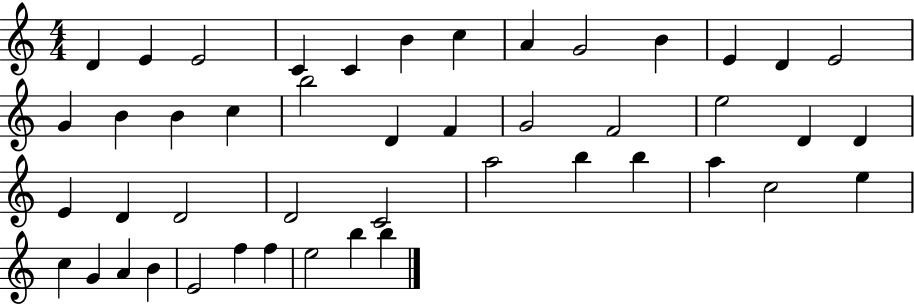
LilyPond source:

{
  \clef treble
  \numericTimeSignature
  \time 4/4
  \key c \major
  d'4 e'4 e'2 | c'4 c'4 b'4 c''4 | a'4 g'2 b'4 | e'4 d'4 e'2 | \break g'4 b'4 b'4 c''4 | b''2 d'4 f'4 | g'2 f'2 | e''2 d'4 d'4 | \break e'4 d'4 d'2 | d'2 c'2 | a''2 b''4 b''4 | a''4 c''2 e''4 | \break c''4 g'4 a'4 b'4 | e'2 f''4 f''4 | e''2 b''4 b''4 | \bar "|."
}